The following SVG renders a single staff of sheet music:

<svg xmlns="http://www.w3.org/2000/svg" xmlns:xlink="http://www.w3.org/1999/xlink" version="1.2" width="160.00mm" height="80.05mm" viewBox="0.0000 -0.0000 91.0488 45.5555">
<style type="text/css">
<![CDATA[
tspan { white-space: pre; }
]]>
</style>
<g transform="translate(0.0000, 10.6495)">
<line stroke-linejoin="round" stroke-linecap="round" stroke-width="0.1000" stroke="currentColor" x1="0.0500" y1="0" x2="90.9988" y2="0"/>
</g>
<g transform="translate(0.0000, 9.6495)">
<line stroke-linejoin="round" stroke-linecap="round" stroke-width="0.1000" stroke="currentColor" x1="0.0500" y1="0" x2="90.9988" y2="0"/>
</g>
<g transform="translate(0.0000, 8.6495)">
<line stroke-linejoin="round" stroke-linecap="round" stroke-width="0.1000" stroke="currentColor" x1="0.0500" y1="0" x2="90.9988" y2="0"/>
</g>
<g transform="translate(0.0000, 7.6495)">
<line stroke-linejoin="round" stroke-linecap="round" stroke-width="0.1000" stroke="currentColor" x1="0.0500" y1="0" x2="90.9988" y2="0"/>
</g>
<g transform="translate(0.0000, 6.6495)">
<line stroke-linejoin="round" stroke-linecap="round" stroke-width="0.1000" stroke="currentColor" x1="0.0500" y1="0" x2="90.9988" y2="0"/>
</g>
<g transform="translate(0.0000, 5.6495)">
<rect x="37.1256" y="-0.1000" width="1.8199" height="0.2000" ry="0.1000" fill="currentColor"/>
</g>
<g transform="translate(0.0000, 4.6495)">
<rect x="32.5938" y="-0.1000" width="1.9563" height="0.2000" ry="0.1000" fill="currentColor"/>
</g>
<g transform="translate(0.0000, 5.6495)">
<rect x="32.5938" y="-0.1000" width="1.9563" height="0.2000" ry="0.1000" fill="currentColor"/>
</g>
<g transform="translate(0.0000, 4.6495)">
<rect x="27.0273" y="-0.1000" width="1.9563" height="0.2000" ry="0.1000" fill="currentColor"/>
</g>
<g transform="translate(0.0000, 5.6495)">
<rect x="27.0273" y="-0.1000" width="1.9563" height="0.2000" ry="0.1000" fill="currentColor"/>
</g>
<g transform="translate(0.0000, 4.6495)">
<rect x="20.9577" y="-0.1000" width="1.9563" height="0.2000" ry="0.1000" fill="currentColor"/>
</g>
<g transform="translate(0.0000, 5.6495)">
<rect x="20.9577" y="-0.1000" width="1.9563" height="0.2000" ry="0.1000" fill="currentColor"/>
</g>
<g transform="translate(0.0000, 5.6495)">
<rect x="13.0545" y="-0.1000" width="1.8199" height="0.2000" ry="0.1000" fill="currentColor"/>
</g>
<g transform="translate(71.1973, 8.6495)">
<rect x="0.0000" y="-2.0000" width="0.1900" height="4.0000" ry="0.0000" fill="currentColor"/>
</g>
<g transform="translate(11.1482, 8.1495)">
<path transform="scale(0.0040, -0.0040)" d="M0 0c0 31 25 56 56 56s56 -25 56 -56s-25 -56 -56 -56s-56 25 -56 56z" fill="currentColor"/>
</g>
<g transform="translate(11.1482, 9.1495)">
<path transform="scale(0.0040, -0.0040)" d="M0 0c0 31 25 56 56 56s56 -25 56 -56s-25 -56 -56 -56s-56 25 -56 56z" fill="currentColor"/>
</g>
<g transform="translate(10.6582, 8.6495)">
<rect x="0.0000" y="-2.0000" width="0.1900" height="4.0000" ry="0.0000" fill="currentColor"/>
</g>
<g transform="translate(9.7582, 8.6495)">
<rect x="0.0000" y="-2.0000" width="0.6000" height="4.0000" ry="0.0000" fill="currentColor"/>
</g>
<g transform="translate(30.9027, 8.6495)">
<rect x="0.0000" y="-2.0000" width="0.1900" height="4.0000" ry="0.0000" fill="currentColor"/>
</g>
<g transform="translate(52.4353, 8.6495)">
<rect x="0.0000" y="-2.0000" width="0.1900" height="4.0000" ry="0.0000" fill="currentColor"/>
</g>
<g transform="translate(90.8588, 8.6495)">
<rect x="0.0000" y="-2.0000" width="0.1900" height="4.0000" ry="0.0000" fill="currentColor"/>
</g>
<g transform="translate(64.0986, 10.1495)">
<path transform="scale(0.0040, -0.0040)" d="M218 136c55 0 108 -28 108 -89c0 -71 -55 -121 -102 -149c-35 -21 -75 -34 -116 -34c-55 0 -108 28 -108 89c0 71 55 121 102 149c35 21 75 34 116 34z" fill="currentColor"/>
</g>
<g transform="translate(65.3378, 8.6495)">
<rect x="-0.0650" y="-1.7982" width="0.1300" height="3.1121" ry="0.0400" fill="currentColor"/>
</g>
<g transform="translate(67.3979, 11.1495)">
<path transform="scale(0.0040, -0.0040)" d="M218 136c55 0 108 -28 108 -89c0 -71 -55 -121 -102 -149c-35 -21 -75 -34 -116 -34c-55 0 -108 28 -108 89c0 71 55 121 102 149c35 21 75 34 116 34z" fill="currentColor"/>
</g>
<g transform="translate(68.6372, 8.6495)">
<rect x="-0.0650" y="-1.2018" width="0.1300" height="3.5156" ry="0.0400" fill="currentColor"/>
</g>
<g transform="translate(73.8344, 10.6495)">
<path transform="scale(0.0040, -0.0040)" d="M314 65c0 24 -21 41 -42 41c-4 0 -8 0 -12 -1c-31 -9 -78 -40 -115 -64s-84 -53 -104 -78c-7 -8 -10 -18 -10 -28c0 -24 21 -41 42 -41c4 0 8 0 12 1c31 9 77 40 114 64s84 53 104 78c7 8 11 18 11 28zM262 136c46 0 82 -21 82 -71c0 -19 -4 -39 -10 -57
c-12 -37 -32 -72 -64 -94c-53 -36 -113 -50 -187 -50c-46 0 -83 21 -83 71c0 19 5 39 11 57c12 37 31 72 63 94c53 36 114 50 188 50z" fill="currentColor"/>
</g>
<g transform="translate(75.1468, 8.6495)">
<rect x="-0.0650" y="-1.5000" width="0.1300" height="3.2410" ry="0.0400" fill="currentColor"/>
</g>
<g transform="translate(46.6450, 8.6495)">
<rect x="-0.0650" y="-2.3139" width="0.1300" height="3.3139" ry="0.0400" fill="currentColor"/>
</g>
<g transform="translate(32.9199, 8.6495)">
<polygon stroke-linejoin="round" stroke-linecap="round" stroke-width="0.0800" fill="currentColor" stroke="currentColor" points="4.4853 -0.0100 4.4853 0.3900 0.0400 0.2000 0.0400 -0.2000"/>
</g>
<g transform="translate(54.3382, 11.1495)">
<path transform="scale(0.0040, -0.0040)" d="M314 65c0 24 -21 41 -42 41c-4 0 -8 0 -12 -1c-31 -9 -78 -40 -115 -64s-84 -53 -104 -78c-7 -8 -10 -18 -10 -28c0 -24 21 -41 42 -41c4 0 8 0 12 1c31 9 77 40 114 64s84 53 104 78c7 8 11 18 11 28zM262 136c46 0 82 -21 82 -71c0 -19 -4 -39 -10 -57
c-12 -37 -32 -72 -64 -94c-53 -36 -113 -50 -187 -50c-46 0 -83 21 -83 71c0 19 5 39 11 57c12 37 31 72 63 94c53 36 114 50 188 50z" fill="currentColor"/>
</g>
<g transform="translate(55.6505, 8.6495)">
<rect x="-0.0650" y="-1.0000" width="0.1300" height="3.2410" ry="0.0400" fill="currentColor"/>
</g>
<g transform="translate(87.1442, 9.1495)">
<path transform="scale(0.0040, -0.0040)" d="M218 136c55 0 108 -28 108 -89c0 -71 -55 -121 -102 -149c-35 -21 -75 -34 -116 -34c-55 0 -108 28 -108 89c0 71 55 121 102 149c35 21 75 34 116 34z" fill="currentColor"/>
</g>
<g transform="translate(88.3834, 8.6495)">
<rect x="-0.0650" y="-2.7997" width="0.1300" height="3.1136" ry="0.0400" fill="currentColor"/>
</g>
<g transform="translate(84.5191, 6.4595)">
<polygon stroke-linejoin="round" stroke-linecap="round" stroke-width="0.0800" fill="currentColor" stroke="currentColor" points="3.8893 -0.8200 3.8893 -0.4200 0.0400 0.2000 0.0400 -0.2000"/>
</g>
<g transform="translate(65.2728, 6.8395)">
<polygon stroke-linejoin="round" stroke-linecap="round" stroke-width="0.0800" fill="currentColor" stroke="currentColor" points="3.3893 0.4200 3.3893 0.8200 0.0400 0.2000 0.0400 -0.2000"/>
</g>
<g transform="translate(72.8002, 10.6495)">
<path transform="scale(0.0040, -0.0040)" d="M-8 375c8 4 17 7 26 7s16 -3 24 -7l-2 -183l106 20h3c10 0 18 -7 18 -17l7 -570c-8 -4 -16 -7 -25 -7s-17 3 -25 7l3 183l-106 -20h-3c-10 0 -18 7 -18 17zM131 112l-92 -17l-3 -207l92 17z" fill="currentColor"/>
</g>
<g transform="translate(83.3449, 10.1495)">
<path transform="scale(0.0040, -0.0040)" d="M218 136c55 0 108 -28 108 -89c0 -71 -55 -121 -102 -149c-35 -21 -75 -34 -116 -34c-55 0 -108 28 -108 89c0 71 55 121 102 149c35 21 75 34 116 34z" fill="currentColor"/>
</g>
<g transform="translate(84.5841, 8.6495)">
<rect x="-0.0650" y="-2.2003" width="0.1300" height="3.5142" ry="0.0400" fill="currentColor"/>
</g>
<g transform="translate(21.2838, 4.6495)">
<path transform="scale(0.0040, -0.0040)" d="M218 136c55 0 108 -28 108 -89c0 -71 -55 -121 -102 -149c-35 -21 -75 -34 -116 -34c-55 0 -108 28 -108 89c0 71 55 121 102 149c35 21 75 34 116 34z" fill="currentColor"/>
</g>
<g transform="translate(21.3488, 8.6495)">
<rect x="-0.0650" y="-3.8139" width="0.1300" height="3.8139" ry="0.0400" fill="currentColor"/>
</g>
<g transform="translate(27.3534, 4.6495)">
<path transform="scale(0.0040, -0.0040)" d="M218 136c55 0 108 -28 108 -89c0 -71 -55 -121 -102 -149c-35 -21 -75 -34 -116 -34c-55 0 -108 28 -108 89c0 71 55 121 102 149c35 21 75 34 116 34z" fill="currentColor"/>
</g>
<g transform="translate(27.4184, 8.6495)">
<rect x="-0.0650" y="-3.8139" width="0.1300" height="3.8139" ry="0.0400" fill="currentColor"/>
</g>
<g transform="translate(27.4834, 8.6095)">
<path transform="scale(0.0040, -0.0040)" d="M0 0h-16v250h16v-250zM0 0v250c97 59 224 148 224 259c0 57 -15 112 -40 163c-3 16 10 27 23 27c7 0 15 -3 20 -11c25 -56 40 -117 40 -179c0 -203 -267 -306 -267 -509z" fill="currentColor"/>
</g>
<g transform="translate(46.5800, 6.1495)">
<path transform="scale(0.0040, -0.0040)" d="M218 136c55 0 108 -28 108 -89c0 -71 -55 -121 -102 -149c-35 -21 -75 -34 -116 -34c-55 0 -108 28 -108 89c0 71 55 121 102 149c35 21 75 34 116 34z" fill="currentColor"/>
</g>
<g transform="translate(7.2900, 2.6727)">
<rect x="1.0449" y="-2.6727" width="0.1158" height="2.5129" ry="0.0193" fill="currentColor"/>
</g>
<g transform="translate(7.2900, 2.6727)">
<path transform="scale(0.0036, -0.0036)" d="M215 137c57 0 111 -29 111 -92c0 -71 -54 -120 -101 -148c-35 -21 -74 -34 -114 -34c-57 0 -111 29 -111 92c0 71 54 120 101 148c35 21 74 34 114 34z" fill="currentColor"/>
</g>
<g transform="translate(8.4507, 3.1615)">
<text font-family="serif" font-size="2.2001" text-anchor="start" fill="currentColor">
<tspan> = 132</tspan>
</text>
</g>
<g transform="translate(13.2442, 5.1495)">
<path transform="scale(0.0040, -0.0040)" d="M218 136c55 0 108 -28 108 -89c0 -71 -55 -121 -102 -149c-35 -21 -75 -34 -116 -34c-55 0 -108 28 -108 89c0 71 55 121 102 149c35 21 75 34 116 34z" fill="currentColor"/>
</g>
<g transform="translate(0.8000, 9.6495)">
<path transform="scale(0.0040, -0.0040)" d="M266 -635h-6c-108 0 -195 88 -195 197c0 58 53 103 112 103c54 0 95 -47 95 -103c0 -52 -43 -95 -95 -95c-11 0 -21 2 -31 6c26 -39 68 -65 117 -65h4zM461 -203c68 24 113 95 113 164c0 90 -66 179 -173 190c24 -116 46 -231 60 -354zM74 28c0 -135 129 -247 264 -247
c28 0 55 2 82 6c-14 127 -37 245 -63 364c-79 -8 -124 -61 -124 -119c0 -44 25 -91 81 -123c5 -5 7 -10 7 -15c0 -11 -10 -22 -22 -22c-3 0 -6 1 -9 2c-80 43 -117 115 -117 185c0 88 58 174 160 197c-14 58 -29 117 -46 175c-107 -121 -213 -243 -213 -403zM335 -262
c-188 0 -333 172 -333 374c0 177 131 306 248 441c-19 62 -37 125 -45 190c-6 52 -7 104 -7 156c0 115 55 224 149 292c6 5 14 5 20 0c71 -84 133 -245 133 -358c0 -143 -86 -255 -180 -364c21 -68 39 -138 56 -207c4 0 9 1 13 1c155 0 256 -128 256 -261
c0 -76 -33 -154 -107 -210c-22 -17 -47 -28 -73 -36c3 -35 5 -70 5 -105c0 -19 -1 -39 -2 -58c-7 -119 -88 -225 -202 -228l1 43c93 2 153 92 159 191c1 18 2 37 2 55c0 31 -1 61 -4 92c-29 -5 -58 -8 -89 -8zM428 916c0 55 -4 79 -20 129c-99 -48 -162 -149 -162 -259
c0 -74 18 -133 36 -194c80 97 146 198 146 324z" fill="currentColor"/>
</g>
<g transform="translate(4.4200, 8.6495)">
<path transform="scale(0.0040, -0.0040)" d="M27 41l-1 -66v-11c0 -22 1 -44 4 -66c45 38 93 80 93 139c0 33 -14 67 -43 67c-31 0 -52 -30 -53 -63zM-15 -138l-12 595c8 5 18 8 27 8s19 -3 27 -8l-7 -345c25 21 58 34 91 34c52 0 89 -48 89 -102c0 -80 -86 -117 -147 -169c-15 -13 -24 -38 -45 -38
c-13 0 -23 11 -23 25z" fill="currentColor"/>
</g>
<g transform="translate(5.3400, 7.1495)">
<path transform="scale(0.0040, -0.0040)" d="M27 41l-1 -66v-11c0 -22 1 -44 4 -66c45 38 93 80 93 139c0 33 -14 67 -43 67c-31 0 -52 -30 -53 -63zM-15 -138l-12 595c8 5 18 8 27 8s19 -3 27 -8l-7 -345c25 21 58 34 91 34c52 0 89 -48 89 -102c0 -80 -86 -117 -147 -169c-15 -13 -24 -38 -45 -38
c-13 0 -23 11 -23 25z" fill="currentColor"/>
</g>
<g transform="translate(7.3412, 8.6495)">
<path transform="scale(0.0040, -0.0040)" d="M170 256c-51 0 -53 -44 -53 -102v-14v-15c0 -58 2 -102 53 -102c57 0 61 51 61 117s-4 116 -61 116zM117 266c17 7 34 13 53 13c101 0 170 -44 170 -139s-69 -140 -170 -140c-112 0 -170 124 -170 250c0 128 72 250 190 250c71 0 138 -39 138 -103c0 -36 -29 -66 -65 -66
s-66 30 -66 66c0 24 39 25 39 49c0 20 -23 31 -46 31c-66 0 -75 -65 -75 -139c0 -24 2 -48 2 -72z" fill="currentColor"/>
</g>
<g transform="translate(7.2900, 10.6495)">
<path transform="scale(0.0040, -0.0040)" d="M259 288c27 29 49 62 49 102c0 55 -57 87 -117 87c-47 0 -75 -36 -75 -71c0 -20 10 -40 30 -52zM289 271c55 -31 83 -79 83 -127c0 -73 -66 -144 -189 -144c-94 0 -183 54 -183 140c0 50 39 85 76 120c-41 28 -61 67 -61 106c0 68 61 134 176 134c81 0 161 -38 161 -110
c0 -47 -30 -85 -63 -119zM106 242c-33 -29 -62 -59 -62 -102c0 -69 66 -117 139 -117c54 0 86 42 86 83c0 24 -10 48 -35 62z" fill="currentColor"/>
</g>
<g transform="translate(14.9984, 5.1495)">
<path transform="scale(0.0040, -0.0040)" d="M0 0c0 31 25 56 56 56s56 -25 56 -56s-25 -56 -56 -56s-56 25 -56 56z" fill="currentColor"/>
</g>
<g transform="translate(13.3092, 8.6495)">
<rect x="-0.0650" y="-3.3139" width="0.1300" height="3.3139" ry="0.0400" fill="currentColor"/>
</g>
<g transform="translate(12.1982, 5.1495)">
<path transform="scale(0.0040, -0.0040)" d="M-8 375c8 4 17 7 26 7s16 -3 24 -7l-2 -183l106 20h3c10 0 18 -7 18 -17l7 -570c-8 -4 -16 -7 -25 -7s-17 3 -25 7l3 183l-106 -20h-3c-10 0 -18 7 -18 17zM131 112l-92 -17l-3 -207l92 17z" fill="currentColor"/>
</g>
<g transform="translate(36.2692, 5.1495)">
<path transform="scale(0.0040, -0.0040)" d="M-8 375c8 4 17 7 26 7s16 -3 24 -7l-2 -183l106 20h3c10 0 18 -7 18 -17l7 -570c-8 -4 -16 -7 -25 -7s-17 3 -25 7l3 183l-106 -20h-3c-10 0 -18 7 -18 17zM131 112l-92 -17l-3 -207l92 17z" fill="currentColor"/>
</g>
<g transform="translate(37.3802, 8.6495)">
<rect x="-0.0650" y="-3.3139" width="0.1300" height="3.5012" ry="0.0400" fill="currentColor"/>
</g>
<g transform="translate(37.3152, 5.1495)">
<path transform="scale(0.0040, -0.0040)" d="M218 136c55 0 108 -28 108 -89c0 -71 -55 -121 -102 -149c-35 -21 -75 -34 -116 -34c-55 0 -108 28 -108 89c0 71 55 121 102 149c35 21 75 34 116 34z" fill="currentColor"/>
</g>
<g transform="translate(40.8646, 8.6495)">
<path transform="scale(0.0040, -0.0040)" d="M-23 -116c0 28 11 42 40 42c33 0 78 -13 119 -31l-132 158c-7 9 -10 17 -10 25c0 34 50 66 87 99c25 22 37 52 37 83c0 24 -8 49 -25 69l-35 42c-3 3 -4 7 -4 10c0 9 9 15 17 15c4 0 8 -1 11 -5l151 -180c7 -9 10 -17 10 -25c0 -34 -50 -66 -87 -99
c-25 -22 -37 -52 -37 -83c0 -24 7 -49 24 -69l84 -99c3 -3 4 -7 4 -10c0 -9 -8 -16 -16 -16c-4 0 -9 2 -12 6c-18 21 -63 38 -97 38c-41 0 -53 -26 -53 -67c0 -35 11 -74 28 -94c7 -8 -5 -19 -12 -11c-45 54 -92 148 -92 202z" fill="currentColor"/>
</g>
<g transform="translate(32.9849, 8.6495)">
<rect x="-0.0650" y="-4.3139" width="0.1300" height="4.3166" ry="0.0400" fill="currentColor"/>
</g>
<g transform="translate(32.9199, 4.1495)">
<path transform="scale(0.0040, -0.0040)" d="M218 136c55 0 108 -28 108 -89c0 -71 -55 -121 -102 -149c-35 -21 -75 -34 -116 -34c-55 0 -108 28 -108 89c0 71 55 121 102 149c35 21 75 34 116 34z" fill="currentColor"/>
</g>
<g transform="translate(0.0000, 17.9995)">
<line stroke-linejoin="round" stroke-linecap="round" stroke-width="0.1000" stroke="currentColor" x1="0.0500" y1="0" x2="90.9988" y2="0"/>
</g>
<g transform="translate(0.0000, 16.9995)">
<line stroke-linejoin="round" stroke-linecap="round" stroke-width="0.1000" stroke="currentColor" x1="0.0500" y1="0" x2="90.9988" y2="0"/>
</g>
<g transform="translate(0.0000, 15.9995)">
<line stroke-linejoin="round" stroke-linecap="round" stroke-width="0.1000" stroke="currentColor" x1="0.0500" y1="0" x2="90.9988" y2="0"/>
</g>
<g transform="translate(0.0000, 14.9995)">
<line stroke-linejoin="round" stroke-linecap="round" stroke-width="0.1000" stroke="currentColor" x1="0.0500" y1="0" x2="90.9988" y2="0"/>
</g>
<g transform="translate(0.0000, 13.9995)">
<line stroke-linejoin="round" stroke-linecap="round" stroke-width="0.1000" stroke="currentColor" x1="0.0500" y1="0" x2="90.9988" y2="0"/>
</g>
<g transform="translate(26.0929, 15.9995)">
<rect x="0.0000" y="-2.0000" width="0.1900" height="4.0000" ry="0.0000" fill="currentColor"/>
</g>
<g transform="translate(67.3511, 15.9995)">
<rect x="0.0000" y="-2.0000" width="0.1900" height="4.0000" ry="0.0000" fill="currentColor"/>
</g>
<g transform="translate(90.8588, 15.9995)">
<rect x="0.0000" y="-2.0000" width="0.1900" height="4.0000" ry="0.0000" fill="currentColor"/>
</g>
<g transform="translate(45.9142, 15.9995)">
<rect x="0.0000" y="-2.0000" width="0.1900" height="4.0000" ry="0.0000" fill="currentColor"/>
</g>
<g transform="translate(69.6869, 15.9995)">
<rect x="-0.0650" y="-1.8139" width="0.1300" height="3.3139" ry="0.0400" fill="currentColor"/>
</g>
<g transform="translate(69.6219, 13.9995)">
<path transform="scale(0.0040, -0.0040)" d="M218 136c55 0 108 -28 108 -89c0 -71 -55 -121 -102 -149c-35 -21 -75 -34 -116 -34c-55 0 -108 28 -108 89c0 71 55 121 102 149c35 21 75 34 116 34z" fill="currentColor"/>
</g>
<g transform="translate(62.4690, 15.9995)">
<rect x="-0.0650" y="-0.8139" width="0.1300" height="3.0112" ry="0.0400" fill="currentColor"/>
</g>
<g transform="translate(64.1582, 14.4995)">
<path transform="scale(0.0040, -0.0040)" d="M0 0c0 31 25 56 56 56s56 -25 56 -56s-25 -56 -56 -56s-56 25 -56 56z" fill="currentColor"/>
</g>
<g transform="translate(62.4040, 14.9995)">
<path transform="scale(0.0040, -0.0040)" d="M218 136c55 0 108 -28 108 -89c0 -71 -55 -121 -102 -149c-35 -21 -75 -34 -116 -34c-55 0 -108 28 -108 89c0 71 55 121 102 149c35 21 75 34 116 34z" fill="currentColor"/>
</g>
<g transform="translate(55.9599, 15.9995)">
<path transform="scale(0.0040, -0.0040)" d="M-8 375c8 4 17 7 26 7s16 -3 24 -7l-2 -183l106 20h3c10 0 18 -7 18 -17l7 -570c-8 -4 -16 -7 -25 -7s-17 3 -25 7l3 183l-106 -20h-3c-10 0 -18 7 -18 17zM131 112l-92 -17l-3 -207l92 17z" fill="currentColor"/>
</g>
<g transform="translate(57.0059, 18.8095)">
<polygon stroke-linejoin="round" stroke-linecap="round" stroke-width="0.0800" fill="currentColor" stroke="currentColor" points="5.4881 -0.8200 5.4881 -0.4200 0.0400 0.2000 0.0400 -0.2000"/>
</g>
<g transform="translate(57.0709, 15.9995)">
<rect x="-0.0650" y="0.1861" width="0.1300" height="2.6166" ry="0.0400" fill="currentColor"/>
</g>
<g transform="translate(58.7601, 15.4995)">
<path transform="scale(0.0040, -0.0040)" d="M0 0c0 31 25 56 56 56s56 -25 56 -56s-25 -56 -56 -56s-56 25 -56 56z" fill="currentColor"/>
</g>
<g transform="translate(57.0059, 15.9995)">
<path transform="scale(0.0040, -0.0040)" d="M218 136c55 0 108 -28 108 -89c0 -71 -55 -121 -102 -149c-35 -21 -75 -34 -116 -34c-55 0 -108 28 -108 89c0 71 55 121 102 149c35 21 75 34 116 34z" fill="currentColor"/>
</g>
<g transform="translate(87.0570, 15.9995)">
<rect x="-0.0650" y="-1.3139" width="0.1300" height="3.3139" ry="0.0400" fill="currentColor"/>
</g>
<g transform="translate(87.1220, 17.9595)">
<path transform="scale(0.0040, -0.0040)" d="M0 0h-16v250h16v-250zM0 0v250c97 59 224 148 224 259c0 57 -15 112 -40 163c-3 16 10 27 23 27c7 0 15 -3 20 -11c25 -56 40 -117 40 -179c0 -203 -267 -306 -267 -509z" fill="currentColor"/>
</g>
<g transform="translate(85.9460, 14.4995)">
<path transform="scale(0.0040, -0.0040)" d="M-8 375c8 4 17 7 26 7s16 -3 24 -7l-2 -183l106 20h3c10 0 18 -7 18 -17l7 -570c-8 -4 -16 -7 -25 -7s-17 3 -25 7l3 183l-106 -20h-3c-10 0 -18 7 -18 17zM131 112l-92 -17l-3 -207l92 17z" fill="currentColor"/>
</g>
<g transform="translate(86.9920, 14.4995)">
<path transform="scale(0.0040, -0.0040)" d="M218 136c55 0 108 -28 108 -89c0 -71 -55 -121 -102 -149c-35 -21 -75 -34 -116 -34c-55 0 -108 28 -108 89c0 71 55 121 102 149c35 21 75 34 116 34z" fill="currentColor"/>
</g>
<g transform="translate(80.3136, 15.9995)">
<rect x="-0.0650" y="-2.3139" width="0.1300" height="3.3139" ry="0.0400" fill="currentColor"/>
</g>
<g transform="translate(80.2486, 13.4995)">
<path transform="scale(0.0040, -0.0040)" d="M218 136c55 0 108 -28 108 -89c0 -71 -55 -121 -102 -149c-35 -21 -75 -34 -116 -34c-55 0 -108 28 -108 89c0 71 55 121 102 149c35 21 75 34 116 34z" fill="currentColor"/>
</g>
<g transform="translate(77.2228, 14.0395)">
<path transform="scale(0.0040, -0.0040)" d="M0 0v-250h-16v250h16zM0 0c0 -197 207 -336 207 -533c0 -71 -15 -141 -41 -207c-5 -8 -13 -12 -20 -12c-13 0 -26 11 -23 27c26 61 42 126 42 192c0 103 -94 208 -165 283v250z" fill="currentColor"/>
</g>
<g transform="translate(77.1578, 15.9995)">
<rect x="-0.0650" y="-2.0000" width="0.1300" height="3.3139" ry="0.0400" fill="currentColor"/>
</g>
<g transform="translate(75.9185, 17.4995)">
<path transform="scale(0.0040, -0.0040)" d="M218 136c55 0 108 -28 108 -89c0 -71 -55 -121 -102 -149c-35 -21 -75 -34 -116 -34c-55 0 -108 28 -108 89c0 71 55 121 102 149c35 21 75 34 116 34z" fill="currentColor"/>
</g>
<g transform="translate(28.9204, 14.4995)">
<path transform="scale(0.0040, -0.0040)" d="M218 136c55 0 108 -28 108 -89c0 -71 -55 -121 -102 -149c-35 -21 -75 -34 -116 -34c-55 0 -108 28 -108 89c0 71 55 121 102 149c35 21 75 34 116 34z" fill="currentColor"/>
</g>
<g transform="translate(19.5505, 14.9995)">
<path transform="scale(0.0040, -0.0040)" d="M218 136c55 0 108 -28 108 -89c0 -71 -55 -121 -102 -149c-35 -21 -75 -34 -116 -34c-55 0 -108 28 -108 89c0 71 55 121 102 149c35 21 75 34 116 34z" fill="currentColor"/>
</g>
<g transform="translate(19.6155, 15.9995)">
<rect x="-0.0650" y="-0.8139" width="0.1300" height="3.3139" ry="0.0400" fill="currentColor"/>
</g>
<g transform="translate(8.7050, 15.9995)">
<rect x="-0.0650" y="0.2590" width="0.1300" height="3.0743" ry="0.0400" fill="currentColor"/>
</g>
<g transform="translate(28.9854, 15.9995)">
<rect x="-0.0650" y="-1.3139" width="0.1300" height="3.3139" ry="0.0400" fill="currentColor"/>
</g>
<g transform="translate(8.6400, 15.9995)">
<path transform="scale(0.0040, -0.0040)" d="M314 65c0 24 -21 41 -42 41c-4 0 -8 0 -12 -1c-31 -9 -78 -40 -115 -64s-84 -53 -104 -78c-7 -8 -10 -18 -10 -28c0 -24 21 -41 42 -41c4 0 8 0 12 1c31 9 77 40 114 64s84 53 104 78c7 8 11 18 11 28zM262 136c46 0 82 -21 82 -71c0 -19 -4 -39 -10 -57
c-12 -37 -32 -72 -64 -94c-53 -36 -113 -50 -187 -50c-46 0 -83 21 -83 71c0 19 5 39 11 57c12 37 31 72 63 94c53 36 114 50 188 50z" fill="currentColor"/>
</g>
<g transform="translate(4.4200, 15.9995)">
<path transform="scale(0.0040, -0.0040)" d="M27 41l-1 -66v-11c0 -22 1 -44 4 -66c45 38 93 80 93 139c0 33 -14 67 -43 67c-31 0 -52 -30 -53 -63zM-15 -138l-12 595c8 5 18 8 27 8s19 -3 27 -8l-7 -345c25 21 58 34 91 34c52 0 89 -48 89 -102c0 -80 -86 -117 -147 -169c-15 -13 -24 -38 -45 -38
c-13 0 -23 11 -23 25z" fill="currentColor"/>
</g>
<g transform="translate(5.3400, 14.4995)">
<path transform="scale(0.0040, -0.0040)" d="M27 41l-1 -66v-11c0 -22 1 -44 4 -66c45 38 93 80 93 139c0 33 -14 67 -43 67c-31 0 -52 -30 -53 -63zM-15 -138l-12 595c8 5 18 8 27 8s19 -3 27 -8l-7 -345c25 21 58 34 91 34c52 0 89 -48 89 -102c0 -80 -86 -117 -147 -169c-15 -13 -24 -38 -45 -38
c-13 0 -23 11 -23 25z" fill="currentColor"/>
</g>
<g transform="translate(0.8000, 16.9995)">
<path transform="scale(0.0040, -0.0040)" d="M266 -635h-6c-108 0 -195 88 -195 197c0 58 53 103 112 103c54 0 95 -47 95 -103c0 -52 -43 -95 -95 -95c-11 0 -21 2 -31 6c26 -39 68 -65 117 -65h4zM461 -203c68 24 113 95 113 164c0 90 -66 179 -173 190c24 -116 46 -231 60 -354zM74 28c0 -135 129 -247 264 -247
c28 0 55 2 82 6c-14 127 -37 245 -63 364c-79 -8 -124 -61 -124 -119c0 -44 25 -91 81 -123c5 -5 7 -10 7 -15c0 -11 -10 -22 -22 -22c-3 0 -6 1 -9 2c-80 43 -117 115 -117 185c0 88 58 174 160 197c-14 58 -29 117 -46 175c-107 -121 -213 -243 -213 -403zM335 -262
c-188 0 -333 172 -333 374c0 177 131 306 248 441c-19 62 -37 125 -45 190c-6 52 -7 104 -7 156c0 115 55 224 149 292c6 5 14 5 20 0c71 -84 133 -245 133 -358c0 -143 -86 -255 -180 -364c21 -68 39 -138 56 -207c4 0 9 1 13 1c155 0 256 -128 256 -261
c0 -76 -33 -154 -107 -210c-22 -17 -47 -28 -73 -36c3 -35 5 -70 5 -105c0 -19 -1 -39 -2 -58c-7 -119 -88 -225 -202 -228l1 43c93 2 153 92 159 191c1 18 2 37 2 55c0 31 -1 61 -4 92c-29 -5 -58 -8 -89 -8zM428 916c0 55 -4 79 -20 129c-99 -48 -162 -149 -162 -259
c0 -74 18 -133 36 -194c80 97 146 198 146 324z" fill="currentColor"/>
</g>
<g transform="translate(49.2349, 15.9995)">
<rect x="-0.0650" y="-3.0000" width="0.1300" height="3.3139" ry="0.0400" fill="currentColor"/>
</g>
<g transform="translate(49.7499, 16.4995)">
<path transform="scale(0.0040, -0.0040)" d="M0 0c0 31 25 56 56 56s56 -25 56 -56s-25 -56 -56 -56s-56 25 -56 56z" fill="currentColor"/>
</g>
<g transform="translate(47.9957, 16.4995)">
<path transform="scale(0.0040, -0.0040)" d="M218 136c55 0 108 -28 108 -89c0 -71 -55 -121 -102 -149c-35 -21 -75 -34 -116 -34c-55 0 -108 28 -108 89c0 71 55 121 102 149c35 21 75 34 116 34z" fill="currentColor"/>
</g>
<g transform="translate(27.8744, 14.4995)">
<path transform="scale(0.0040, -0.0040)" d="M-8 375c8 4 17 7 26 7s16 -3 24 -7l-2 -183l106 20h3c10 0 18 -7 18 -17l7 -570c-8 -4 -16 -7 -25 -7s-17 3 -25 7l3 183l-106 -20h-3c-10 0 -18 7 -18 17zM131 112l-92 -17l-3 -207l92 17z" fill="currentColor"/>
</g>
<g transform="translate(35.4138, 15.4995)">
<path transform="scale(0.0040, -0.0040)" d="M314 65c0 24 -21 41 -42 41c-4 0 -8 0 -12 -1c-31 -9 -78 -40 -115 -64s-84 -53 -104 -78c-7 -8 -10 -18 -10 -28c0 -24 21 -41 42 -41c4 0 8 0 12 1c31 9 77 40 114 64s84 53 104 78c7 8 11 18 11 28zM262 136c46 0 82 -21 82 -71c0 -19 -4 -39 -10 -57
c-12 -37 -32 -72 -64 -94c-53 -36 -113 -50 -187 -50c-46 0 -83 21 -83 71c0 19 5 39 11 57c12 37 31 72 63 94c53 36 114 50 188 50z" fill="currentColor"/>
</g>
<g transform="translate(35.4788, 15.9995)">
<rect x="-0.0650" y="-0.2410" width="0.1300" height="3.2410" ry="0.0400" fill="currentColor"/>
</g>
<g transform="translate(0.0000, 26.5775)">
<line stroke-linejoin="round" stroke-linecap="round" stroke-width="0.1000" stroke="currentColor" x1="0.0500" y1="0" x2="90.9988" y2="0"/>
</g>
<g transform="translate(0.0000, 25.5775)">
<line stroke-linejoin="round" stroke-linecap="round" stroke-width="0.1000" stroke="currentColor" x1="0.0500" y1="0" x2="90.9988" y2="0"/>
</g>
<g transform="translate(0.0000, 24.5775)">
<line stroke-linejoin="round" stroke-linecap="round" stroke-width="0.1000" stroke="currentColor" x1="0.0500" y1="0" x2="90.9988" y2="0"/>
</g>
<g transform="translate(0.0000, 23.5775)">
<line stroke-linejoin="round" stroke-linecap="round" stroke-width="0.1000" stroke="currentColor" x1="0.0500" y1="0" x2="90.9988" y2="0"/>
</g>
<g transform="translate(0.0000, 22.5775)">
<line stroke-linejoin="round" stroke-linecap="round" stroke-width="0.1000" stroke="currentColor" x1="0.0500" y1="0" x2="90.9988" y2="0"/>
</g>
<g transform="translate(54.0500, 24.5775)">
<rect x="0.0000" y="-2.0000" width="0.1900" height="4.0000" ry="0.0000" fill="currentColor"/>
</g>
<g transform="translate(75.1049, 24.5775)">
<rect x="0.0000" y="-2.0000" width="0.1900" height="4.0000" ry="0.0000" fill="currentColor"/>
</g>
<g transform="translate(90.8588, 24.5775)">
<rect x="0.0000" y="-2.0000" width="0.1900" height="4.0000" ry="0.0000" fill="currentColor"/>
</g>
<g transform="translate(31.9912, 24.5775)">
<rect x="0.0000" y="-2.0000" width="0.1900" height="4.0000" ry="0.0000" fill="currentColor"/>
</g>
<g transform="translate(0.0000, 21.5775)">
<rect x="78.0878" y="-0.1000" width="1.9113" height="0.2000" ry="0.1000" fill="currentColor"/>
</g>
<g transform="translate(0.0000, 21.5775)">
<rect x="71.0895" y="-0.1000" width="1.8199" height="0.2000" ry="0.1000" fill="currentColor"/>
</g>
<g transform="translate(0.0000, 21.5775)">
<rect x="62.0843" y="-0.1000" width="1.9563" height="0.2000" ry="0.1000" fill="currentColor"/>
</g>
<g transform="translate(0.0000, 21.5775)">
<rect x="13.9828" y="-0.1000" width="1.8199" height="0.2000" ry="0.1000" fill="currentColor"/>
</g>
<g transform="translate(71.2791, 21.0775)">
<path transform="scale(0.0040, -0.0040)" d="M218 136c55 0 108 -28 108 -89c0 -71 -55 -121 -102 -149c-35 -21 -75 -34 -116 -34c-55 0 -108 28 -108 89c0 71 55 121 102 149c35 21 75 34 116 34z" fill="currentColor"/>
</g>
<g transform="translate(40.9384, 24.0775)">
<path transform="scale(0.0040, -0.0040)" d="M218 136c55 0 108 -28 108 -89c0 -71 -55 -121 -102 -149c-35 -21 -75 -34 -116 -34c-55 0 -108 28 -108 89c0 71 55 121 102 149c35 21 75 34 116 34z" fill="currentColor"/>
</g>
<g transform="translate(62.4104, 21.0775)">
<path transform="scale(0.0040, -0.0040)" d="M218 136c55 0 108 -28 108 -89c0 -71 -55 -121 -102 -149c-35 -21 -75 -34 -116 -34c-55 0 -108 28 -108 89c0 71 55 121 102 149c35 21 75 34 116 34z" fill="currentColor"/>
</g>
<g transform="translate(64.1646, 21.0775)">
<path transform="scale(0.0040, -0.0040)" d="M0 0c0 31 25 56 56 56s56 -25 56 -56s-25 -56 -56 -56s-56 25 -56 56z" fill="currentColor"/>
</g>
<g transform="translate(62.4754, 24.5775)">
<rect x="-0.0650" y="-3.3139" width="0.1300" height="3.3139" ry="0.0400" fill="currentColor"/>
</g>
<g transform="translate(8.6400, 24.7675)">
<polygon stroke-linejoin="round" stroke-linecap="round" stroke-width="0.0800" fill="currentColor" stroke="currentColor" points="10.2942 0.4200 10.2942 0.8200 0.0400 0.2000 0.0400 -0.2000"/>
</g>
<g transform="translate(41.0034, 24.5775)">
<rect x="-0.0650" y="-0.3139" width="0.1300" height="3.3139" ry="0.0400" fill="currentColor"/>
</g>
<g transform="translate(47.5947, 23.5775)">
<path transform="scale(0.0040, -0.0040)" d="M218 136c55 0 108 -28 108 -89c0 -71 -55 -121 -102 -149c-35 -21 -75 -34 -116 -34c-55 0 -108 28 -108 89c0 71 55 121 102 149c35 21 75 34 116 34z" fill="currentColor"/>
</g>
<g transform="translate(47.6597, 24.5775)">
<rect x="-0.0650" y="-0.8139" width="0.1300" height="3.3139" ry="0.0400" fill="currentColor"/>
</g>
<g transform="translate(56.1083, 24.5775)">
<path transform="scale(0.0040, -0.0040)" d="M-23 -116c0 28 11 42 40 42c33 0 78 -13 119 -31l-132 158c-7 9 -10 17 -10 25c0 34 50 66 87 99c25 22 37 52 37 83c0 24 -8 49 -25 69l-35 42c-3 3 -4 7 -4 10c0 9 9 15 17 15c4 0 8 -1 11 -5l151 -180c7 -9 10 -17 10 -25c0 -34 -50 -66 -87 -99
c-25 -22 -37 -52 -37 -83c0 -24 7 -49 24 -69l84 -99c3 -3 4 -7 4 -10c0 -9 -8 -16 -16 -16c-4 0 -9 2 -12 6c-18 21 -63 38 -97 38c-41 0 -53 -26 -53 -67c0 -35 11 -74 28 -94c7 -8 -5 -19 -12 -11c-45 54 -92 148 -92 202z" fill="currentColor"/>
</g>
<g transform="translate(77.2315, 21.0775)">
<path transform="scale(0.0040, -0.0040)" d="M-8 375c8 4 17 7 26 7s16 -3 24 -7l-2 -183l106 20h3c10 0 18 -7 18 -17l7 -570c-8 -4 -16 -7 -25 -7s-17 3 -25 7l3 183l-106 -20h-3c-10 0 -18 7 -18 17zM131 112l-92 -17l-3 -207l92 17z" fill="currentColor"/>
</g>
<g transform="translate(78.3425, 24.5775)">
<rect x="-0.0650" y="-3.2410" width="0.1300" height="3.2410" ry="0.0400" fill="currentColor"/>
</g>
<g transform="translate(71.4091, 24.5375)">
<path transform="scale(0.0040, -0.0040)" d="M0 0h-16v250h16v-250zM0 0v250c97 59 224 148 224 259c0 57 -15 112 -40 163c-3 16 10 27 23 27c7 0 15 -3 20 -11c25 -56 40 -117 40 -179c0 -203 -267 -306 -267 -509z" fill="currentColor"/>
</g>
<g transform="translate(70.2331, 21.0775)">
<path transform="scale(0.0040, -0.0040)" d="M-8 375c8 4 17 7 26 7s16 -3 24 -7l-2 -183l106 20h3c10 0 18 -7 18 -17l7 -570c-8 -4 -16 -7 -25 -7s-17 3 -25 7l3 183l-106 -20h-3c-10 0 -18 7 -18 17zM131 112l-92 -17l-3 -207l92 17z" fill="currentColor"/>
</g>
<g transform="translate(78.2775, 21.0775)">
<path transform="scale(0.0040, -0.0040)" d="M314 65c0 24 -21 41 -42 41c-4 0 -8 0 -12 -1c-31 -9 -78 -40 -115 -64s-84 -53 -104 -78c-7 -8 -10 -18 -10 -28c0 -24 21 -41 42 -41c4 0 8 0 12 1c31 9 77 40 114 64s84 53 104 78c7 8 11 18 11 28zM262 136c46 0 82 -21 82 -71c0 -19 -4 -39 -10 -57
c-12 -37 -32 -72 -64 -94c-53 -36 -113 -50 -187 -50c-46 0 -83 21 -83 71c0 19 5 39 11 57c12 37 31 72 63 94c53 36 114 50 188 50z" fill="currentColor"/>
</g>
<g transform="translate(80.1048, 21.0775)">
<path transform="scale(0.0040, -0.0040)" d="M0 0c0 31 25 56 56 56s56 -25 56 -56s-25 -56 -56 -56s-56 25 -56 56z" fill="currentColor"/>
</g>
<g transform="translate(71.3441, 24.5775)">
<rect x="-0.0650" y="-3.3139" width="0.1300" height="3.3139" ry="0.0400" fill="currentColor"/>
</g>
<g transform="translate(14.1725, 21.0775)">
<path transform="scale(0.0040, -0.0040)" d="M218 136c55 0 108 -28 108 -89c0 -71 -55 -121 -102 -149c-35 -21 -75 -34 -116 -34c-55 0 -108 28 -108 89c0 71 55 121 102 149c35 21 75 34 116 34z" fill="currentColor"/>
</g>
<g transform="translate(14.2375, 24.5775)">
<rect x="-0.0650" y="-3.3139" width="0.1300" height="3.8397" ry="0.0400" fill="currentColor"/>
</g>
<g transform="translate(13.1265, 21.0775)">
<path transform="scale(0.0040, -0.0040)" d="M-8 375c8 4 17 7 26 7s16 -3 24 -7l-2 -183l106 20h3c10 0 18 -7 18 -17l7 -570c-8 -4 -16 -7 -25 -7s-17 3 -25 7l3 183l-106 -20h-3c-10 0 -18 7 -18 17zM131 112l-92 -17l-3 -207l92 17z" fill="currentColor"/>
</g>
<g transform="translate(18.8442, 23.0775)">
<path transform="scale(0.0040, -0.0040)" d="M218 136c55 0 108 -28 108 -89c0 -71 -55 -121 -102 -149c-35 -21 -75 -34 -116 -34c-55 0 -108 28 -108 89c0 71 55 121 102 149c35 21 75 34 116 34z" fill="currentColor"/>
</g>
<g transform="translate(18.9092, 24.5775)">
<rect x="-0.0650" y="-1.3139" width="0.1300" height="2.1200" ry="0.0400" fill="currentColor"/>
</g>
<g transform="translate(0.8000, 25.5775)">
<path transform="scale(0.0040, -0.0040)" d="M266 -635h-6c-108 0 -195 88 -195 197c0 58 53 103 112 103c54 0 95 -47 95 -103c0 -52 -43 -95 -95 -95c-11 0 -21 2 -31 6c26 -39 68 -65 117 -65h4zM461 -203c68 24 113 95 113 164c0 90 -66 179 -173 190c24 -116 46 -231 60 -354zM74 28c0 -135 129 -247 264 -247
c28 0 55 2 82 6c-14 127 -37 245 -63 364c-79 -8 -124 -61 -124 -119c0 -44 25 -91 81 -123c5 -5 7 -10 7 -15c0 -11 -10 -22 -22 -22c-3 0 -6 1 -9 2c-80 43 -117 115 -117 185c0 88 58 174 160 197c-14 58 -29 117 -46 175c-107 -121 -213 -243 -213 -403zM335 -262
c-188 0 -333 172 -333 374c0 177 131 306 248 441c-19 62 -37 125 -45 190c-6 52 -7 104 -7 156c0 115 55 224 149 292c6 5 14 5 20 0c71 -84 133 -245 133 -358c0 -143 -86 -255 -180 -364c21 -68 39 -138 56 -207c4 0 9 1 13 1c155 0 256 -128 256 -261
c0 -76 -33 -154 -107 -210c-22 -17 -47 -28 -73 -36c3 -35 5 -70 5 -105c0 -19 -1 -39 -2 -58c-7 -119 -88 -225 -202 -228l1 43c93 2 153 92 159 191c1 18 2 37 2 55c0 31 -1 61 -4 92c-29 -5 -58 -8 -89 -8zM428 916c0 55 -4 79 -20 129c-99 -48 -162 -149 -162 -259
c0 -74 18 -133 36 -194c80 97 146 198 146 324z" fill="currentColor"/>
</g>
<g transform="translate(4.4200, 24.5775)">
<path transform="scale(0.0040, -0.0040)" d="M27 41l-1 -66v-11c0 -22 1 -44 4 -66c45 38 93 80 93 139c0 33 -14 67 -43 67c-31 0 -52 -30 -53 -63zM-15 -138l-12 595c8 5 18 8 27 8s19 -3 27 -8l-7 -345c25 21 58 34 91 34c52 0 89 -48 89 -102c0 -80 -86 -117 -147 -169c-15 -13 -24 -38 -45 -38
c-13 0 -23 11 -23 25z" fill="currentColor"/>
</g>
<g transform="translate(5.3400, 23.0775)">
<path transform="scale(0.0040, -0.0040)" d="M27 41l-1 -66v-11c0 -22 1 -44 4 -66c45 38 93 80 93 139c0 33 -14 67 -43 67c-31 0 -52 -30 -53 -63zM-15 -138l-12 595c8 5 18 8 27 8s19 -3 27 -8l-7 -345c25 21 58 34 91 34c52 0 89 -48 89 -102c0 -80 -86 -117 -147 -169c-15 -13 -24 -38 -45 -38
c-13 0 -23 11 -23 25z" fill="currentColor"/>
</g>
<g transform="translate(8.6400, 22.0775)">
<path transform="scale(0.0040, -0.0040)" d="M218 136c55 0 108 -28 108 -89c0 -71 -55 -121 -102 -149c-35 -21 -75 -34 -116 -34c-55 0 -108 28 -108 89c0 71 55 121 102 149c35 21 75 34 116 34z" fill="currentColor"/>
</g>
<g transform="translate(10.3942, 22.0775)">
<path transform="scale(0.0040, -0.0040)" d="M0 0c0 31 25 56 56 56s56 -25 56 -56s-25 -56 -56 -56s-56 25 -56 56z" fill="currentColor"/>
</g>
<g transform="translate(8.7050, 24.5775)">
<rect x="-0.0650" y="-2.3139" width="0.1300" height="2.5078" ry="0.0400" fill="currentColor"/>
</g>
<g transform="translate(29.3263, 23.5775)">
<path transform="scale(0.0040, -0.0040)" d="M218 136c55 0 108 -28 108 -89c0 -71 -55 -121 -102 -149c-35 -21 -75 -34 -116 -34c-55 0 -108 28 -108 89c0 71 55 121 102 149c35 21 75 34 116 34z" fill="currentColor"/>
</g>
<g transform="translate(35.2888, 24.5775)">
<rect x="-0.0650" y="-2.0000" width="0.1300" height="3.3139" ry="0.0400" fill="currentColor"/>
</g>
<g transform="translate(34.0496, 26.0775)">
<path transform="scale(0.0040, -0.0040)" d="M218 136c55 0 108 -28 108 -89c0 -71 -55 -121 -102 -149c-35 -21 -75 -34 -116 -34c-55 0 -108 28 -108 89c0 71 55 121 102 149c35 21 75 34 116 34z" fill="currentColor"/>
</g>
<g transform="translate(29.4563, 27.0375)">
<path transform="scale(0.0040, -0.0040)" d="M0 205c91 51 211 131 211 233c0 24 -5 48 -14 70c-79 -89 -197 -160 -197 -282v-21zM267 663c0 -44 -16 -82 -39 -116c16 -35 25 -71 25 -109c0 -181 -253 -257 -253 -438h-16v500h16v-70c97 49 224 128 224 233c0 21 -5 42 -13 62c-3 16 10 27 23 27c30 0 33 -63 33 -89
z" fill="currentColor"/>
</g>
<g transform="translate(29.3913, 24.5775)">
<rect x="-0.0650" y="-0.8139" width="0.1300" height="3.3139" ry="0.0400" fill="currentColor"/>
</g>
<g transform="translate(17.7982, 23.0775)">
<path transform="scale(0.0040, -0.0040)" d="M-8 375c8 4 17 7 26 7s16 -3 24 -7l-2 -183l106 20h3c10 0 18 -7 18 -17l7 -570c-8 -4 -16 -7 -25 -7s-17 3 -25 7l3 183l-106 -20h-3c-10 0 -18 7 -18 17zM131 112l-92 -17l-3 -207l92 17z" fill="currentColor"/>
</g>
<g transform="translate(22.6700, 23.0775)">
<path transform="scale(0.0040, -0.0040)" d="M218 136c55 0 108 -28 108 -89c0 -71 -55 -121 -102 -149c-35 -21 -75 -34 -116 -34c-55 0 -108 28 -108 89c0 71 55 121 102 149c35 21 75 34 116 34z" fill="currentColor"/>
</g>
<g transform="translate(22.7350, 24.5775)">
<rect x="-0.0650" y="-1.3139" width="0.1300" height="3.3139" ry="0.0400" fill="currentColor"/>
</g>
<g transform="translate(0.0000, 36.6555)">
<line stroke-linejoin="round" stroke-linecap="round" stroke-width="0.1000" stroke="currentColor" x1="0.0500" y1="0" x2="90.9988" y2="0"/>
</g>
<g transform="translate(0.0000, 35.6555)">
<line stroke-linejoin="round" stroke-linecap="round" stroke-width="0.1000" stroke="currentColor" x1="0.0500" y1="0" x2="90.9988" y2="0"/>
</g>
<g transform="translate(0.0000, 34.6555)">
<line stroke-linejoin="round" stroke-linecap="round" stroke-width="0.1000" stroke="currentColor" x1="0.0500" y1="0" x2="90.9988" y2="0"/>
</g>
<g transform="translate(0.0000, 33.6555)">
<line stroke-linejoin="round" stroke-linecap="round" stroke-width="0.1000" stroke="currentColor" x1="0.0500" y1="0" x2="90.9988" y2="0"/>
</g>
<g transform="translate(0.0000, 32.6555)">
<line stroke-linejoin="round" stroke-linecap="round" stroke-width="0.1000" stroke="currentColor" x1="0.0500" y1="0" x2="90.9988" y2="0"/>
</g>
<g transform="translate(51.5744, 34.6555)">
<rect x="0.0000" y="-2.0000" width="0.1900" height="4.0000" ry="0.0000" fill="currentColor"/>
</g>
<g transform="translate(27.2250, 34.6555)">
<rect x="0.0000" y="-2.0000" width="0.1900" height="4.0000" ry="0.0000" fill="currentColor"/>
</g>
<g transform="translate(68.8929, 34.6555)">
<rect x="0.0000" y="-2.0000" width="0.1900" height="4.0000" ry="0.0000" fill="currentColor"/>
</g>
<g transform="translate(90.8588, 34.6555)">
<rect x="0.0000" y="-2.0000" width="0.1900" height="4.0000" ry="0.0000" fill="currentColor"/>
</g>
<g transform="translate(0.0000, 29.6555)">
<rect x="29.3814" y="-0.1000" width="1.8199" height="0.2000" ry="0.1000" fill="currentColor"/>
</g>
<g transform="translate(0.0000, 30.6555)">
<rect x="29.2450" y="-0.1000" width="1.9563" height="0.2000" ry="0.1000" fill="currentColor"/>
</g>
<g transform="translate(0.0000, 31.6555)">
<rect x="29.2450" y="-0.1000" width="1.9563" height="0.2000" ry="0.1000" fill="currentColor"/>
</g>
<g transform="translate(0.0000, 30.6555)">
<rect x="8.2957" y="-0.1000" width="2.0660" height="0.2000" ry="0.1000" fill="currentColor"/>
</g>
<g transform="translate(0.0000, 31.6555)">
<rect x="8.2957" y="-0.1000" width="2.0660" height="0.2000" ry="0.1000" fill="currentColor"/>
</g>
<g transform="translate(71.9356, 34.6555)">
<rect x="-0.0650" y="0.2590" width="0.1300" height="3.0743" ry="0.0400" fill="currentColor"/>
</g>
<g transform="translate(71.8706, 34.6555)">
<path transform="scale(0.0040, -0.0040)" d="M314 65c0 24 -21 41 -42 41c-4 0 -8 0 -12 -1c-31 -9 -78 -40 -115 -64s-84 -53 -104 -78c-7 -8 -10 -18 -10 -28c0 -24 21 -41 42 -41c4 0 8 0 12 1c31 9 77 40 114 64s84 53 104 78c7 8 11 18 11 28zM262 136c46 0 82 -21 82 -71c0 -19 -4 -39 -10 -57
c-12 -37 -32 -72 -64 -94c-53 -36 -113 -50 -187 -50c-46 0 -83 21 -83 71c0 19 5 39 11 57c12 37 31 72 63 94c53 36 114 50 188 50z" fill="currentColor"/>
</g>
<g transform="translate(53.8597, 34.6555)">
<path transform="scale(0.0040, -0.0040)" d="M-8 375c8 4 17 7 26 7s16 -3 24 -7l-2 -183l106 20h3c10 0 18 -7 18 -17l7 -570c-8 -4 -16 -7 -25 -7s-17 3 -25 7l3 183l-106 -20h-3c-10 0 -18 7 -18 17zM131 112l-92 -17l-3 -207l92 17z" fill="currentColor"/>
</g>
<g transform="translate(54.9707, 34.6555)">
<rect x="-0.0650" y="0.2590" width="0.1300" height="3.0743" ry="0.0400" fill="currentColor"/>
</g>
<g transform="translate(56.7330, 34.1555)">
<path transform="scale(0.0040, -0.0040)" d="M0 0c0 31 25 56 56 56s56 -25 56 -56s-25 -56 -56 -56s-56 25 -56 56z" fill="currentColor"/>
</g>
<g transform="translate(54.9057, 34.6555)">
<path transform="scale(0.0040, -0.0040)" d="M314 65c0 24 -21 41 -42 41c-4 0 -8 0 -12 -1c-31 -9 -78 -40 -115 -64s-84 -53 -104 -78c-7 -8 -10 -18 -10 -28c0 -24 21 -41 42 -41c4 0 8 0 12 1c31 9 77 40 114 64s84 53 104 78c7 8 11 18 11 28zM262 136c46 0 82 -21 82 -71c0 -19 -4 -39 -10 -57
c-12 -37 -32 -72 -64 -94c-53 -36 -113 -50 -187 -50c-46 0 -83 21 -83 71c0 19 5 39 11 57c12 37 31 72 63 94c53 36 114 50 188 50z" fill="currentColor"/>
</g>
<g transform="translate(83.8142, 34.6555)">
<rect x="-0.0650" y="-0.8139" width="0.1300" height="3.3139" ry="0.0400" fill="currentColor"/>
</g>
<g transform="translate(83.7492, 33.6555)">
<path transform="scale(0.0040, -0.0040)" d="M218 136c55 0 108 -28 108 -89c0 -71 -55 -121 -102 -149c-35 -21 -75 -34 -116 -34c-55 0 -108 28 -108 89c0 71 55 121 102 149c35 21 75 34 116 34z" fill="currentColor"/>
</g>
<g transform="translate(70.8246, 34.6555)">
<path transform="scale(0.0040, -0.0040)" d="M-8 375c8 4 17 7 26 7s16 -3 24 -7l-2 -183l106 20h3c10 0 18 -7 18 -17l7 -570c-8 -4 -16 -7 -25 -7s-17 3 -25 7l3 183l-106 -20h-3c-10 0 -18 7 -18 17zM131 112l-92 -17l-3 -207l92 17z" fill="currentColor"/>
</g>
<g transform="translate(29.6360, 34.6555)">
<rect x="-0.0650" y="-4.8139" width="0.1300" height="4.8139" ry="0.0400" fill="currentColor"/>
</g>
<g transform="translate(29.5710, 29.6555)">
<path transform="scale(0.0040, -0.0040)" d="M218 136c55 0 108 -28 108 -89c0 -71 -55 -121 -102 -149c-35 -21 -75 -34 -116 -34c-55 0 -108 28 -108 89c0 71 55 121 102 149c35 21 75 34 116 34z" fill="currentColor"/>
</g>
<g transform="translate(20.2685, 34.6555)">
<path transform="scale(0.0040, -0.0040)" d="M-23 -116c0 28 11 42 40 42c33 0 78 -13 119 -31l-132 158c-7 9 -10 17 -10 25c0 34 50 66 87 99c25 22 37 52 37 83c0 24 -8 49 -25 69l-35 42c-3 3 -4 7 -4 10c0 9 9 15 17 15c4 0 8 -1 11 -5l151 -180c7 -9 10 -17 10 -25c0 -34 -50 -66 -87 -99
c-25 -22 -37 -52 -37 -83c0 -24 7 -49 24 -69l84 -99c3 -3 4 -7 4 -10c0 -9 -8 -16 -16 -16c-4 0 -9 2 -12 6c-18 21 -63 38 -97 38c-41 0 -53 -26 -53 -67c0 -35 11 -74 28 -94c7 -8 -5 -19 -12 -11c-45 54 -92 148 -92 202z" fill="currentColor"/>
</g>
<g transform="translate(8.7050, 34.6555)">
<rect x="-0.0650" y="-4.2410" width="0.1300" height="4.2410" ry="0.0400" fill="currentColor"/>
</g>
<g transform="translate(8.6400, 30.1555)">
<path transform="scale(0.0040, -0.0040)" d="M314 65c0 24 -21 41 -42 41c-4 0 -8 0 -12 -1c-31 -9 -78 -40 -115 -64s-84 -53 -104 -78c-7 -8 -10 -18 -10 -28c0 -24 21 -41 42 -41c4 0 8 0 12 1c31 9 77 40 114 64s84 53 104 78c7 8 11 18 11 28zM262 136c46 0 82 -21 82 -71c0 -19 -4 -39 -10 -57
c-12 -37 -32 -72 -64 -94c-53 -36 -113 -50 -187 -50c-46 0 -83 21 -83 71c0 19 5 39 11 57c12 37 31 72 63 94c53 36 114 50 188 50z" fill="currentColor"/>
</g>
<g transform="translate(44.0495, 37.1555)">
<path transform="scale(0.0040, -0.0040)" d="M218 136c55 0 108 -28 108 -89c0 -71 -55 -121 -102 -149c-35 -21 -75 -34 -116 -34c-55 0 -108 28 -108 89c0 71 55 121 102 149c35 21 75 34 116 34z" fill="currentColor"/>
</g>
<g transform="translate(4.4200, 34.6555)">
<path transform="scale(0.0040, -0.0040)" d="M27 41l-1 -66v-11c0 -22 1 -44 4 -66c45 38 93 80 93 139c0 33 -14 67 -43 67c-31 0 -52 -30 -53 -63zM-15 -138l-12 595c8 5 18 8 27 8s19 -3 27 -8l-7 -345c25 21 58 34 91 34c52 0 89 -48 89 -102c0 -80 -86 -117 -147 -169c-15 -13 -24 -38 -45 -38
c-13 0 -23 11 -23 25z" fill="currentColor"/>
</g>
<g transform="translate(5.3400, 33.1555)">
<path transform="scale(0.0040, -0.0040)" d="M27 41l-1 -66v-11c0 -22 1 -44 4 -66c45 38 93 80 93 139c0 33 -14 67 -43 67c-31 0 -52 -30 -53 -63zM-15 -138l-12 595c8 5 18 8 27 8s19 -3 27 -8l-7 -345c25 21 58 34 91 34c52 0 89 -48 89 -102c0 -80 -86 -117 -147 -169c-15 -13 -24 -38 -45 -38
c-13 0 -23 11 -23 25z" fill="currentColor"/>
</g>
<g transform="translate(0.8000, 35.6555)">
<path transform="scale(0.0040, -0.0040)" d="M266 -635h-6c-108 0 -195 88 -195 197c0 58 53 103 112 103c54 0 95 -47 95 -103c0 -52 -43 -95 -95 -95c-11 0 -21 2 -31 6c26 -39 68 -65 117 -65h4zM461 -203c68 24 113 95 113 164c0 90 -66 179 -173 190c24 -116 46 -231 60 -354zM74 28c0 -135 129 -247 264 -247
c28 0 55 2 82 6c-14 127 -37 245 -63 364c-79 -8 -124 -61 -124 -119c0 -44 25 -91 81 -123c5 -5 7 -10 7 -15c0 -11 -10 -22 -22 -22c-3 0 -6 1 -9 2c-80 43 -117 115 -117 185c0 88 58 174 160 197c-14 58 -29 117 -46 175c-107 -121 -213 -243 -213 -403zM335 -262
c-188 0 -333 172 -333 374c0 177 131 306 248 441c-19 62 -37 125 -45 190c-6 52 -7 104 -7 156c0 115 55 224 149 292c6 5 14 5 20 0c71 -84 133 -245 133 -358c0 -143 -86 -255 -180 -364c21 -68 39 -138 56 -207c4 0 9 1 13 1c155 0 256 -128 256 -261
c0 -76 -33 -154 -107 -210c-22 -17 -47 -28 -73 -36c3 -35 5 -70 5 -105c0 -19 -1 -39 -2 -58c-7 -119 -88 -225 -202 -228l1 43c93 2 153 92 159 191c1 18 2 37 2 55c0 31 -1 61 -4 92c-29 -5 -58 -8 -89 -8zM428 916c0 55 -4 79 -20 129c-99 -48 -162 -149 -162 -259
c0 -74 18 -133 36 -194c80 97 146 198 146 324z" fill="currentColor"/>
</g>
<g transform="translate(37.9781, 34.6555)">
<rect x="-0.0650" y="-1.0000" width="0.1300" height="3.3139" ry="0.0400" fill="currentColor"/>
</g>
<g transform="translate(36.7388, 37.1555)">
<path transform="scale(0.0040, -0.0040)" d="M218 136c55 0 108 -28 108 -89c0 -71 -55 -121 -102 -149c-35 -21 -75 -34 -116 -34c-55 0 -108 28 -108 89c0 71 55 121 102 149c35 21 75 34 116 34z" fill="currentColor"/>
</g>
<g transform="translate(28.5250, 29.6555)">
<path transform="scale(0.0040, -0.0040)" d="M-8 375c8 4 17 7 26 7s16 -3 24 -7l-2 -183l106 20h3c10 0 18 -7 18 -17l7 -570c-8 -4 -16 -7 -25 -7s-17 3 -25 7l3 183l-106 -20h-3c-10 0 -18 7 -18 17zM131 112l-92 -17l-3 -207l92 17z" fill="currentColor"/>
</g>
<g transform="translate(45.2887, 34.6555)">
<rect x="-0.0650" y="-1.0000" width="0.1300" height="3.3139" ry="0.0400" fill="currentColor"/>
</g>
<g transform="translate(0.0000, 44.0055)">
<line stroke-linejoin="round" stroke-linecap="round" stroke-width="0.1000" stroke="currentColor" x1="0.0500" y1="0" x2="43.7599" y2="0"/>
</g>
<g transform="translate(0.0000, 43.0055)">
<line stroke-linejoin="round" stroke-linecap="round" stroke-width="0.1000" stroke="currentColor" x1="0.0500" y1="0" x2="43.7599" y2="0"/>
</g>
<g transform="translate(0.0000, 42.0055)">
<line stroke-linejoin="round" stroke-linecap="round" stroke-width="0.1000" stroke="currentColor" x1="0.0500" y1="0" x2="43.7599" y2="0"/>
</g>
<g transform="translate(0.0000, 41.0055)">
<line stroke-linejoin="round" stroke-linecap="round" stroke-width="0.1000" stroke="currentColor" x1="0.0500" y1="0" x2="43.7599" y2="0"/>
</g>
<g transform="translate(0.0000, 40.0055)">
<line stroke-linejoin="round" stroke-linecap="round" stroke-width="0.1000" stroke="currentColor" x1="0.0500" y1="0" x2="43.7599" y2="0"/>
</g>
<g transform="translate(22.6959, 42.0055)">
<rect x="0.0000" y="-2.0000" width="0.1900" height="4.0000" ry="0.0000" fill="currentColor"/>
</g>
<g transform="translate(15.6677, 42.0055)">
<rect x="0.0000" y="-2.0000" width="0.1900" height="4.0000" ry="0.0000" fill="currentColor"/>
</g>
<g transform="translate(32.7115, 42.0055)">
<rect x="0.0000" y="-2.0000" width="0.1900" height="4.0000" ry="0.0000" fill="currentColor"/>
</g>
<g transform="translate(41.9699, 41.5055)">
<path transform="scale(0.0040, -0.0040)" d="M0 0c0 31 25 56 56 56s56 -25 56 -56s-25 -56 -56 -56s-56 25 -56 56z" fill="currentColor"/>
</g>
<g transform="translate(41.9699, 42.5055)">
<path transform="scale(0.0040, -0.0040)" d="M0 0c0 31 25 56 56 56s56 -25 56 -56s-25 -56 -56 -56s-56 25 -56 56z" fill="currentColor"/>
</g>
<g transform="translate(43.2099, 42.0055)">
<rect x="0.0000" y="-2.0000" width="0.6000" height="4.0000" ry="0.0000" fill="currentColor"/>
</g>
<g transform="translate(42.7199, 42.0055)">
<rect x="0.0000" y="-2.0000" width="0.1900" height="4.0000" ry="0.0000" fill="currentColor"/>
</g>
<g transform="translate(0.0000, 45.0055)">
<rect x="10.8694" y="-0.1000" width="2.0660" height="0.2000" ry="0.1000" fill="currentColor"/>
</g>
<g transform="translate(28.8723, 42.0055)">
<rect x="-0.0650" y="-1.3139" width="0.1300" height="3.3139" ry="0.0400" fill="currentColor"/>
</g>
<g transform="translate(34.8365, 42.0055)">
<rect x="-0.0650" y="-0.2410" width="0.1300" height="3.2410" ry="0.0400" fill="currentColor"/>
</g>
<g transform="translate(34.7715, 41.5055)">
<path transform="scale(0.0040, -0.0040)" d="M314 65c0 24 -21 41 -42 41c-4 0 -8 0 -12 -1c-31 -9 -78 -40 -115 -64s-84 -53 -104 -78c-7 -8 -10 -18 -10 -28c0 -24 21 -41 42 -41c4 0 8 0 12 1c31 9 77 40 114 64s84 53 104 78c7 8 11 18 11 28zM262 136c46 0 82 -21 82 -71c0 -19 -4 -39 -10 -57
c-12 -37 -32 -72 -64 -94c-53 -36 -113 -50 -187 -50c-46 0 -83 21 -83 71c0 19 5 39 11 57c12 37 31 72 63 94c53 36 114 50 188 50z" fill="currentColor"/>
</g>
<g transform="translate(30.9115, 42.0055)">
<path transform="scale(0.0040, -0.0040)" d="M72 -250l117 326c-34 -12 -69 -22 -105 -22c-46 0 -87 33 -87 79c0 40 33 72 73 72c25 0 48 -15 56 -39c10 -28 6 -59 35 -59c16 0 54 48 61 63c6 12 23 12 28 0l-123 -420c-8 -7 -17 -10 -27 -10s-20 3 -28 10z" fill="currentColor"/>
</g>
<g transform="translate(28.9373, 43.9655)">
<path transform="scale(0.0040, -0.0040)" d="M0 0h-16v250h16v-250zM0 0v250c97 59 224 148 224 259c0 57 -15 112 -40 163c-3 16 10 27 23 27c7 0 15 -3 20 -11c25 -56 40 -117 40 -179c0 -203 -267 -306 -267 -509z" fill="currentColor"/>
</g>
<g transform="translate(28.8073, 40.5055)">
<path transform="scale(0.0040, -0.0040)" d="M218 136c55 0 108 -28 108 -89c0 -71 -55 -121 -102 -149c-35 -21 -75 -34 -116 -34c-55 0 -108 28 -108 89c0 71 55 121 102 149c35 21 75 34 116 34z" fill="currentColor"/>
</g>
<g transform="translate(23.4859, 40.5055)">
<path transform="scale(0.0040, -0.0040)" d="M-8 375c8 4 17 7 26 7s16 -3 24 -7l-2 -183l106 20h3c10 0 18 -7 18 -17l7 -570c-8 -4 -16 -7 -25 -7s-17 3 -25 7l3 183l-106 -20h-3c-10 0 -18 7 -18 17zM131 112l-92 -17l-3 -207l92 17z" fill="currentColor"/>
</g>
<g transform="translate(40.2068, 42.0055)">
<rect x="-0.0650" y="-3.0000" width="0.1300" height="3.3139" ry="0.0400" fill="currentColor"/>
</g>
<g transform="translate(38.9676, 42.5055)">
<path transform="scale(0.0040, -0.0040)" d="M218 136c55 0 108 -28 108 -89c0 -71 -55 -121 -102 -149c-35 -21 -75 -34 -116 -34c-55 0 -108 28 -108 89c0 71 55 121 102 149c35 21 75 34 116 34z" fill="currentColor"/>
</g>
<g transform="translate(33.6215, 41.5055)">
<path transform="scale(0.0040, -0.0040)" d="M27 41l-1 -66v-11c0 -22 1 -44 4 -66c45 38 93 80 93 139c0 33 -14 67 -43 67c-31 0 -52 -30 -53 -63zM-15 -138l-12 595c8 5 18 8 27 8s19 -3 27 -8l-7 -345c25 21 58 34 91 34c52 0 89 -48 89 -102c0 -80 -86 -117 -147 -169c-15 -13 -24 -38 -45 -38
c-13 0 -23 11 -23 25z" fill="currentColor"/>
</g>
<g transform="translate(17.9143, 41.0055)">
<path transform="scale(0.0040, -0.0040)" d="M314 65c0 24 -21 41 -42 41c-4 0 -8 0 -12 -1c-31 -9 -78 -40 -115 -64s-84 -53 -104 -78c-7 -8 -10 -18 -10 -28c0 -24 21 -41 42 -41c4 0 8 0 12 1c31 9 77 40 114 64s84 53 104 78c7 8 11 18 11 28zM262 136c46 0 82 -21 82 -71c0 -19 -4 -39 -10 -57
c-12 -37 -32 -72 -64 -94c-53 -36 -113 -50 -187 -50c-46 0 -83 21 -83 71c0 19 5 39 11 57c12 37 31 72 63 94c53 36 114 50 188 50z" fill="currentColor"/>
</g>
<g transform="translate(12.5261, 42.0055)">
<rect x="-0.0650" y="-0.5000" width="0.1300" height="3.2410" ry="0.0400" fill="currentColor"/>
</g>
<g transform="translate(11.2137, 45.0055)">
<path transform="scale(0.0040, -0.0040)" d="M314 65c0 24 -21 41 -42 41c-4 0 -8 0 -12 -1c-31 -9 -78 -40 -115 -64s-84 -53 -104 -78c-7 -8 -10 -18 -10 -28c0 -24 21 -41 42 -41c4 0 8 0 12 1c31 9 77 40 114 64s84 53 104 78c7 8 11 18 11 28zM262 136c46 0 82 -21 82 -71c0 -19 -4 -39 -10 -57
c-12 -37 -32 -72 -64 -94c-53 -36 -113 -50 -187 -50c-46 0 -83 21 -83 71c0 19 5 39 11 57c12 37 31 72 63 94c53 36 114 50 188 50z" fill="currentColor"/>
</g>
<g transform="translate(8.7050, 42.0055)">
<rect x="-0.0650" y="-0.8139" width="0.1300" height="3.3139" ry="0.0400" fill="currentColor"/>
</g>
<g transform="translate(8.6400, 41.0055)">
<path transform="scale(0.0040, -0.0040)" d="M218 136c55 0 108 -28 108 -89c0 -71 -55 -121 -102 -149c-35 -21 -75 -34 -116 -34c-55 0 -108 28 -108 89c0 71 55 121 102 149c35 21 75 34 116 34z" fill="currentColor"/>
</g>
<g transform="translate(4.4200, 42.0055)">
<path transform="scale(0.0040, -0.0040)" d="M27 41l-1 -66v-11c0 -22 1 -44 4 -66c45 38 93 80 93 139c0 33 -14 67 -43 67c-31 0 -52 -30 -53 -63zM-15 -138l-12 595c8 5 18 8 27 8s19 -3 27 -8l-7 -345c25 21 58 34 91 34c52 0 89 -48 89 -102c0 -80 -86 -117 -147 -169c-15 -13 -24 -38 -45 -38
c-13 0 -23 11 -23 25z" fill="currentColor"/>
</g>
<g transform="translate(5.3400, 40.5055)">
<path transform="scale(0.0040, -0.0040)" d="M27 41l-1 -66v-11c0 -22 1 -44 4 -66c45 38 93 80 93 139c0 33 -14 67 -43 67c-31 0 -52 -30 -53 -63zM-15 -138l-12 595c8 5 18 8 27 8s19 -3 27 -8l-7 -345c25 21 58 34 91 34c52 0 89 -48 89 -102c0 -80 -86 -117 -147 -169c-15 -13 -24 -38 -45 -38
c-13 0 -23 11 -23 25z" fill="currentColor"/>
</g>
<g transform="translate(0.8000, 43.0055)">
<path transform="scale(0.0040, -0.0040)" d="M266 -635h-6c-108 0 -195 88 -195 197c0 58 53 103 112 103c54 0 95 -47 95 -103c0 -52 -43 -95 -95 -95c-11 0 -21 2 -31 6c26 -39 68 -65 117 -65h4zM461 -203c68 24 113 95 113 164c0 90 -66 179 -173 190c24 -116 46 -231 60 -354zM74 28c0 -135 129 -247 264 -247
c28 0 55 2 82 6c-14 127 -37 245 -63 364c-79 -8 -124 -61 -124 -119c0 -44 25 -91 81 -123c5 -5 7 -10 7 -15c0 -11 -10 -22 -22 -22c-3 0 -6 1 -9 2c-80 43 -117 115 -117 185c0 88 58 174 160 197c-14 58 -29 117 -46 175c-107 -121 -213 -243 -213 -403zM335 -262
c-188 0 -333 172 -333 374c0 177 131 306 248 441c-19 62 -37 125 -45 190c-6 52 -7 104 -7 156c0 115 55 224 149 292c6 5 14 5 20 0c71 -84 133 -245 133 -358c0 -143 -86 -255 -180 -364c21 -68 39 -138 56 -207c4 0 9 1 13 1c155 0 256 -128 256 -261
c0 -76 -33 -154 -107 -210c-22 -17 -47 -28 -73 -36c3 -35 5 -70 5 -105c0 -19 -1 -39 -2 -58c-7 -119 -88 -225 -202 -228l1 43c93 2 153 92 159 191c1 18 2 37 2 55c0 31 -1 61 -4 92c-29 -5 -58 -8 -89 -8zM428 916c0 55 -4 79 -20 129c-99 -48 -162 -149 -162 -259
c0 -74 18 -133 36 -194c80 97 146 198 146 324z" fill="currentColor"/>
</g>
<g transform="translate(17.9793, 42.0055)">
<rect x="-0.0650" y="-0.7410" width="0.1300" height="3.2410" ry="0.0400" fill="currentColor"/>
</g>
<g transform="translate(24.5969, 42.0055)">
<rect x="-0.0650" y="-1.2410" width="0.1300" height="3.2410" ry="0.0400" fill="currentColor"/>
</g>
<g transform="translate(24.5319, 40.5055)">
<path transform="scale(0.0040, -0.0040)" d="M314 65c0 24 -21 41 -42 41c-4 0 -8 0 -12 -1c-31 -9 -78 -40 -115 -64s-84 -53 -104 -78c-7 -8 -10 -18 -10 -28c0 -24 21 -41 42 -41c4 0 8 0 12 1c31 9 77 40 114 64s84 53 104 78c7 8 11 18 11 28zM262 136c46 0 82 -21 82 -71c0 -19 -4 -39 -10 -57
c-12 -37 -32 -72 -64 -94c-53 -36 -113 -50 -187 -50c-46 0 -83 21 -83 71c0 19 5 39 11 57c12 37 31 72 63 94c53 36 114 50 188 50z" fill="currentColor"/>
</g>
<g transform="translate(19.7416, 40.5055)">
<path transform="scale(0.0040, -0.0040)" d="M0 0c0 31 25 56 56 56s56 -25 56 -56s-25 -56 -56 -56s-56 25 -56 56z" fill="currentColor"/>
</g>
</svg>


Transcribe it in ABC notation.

X:1
T:
M:6/8
L:1/8
Q:1/4=132
K:Bb
|: =b3 c'2 c' | d' =b z2 g2 | D4 F D | =E4 F A |
B4 d2 | =e2 c4 | A3 =B3/2 d3/2 | f2 F g2 =e |
g3/2 =b =e =e2 d/2 | F2 c2 d2 | z2 b3 =b | =b6 |
d'4 z2 | =e'2 D2 D2 | =B6 | =B4 d2 |
d2 C4 | d6 | =e4 =e z | _c4 A2 :|